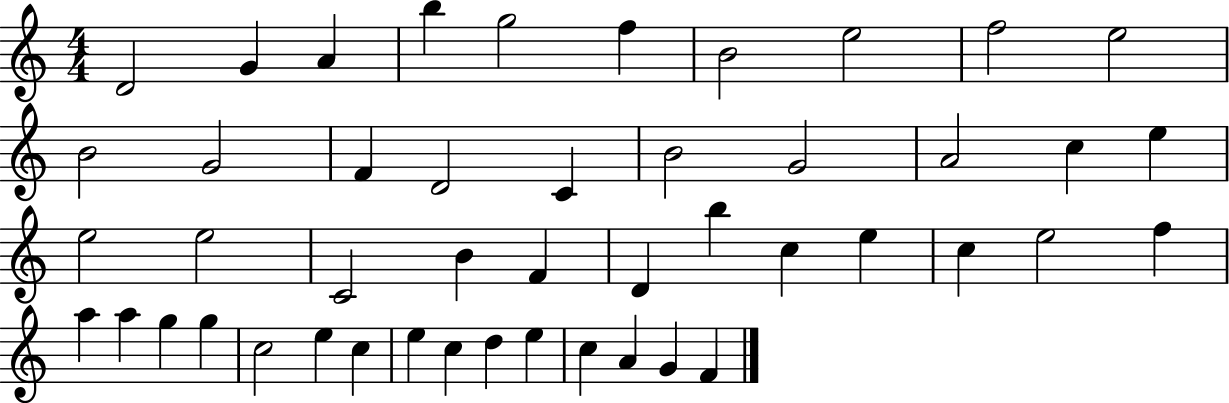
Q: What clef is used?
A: treble